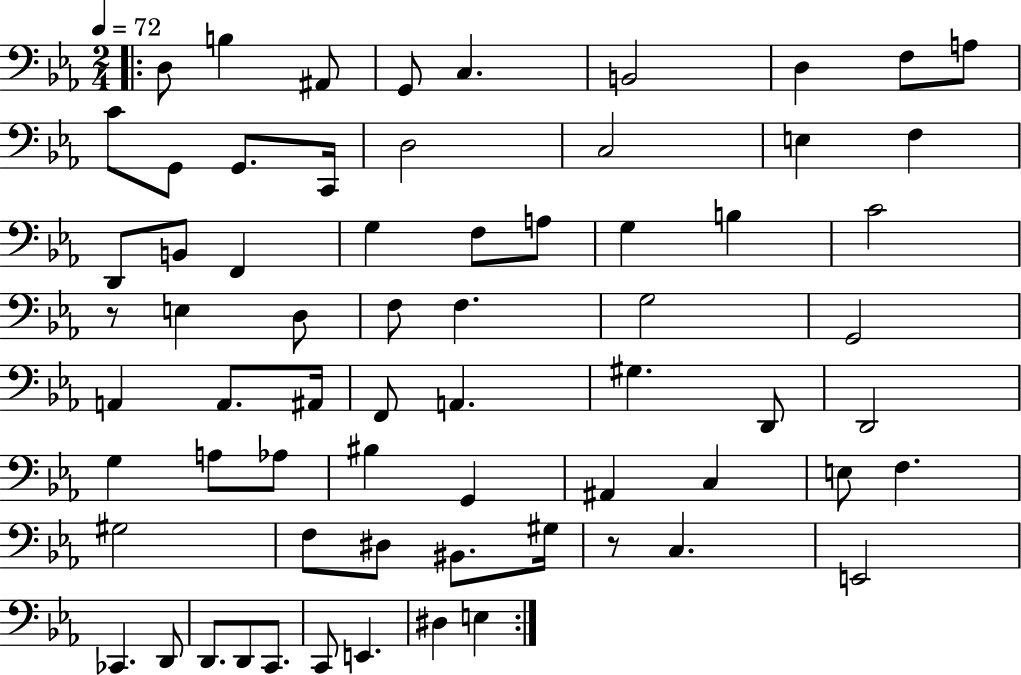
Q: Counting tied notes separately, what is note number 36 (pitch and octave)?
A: F2